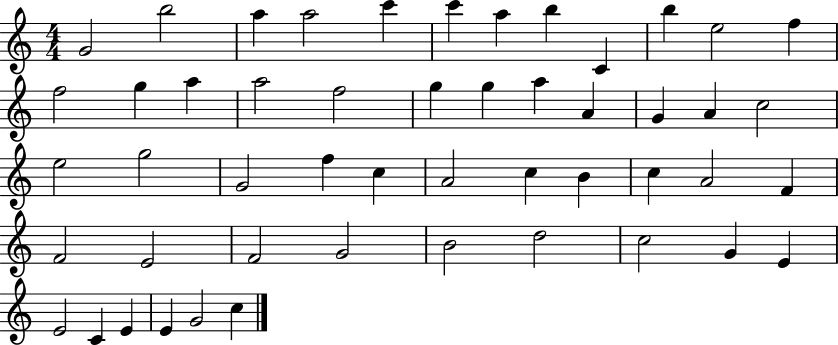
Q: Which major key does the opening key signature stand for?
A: C major